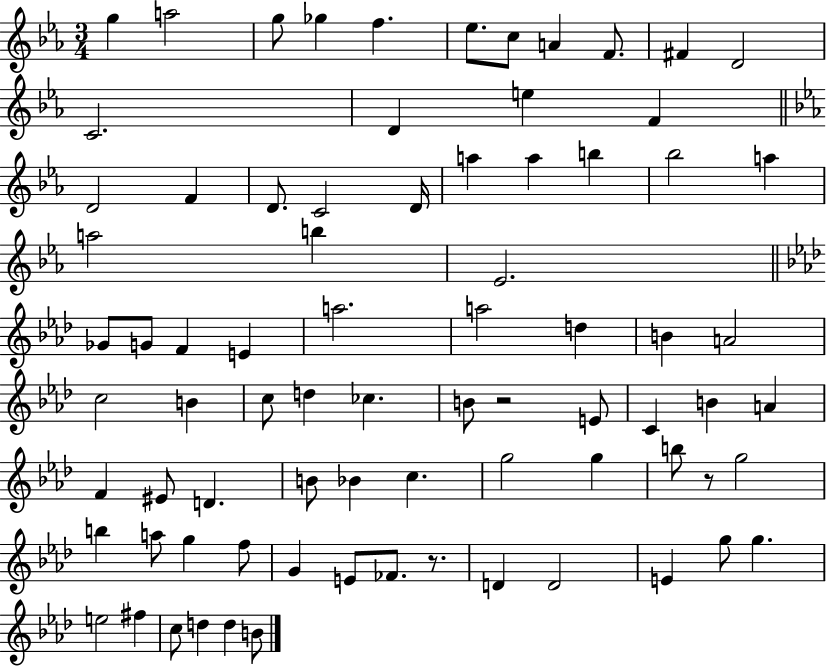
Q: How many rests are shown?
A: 3